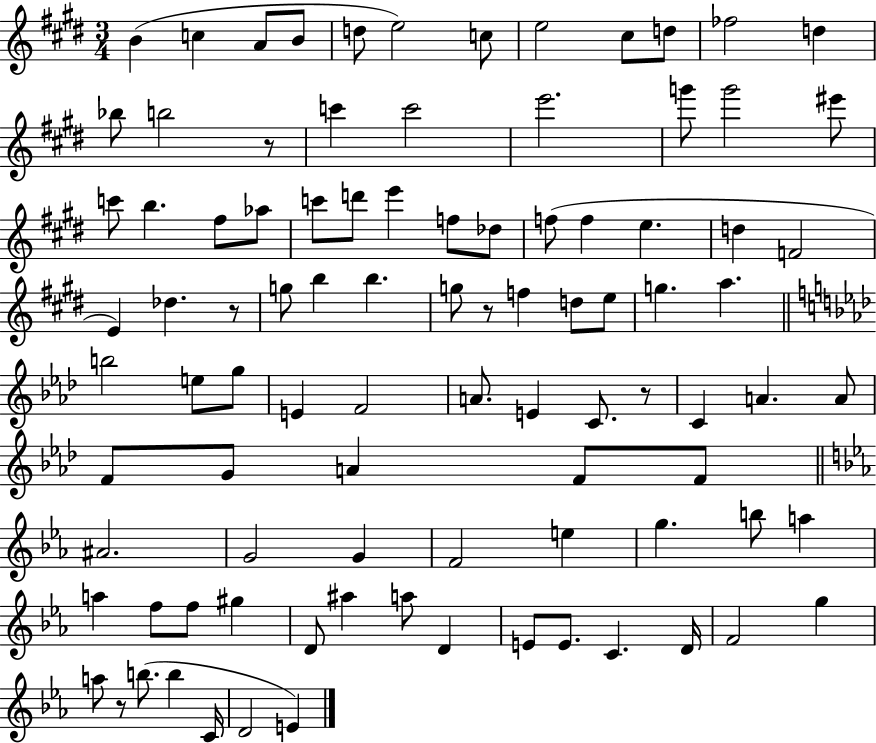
{
  \clef treble
  \numericTimeSignature
  \time 3/4
  \key e \major
  b'4( c''4 a'8 b'8 | d''8 e''2) c''8 | e''2 cis''8 d''8 | fes''2 d''4 | \break bes''8 b''2 r8 | c'''4 c'''2 | e'''2. | g'''8 g'''2 eis'''8 | \break c'''8 b''4. fis''8 aes''8 | c'''8 d'''8 e'''4 f''8 des''8 | f''8( f''4 e''4. | d''4 f'2 | \break e'4) des''4. r8 | g''8 b''4 b''4. | g''8 r8 f''4 d''8 e''8 | g''4. a''4. | \break \bar "||" \break \key f \minor b''2 e''8 g''8 | e'4 f'2 | a'8. e'4 c'8. r8 | c'4 a'4. a'8 | \break f'8 g'8 a'4 f'8 f'8 | \bar "||" \break \key c \minor ais'2. | g'2 g'4 | f'2 e''4 | g''4. b''8 a''4 | \break a''4 f''8 f''8 gis''4 | d'8 ais''4 a''8 d'4 | e'8 e'8. c'4. d'16 | f'2 g''4 | \break a''8 r8 b''8.( b''4 c'16 | d'2 e'4) | \bar "|."
}